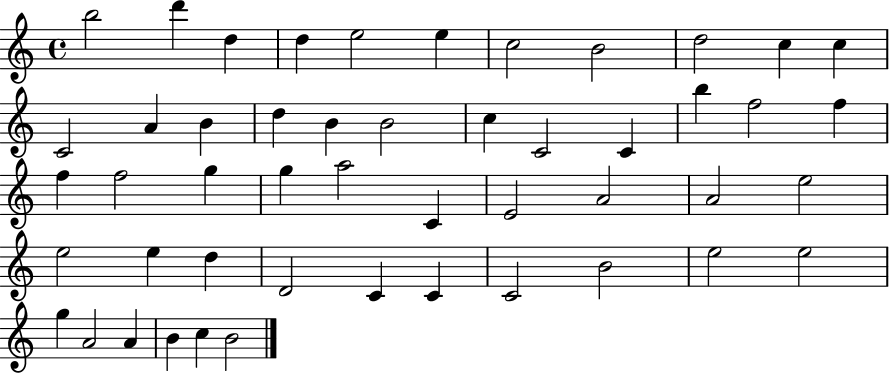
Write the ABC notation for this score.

X:1
T:
M:C
L:1/8
K:C
b4 d'2 d2 | d2 e4 e2 | c4 B4 | d4 c2 c2 |
C4 A2 B2 | d2 B2 B4 | c2 C4 C2 | b2 f4 f2 |
f2 f4 g2 | g2 a4 C2 | E4 A4 | A4 e4 |
e4 e2 d2 | D4 C2 C2 | C4 B4 | e4 e4 |
g2 A4 A2 | B2 c2 B4 |]